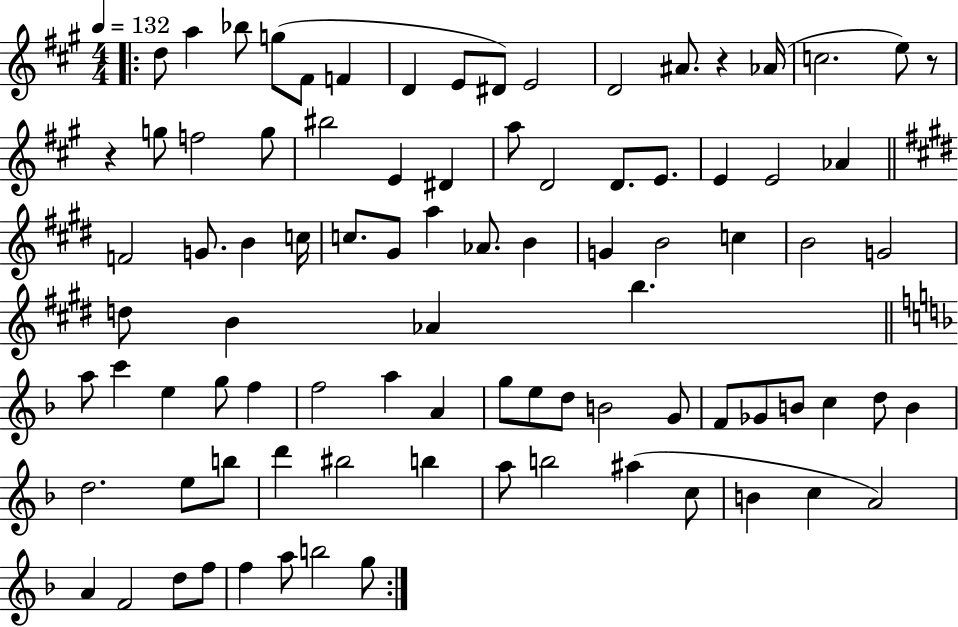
D5/e A5/q Bb5/e G5/e F#4/e F4/q D4/q E4/e D#4/e E4/h D4/h A#4/e. R/q Ab4/s C5/h. E5/e R/e R/q G5/e F5/h G5/e B#5/h E4/q D#4/q A5/e D4/h D4/e. E4/e. E4/q E4/h Ab4/q F4/h G4/e. B4/q C5/s C5/e. G#4/e A5/q Ab4/e. B4/q G4/q B4/h C5/q B4/h G4/h D5/e B4/q Ab4/q B5/q. A5/e C6/q E5/q G5/e F5/q F5/h A5/q A4/q G5/e E5/e D5/e B4/h G4/e F4/e Gb4/e B4/e C5/q D5/e B4/q D5/h. E5/e B5/e D6/q B#5/h B5/q A5/e B5/h A#5/q C5/e B4/q C5/q A4/h A4/q F4/h D5/e F5/e F5/q A5/e B5/h G5/e